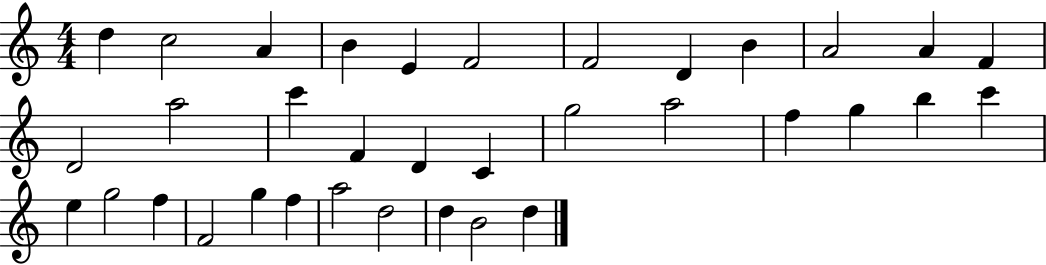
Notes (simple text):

D5/q C5/h A4/q B4/q E4/q F4/h F4/h D4/q B4/q A4/h A4/q F4/q D4/h A5/h C6/q F4/q D4/q C4/q G5/h A5/h F5/q G5/q B5/q C6/q E5/q G5/h F5/q F4/h G5/q F5/q A5/h D5/h D5/q B4/h D5/q